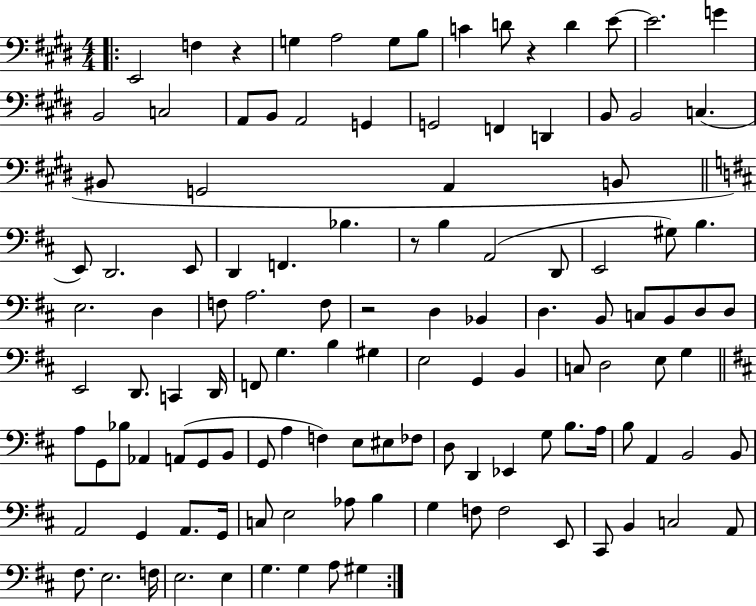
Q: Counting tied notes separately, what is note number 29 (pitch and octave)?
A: E2